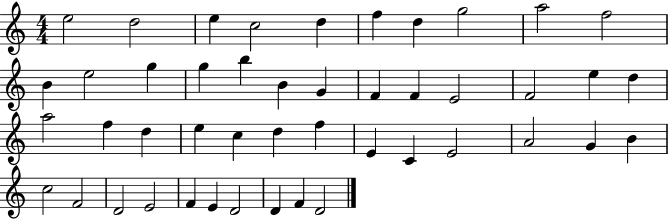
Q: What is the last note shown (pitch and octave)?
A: D4